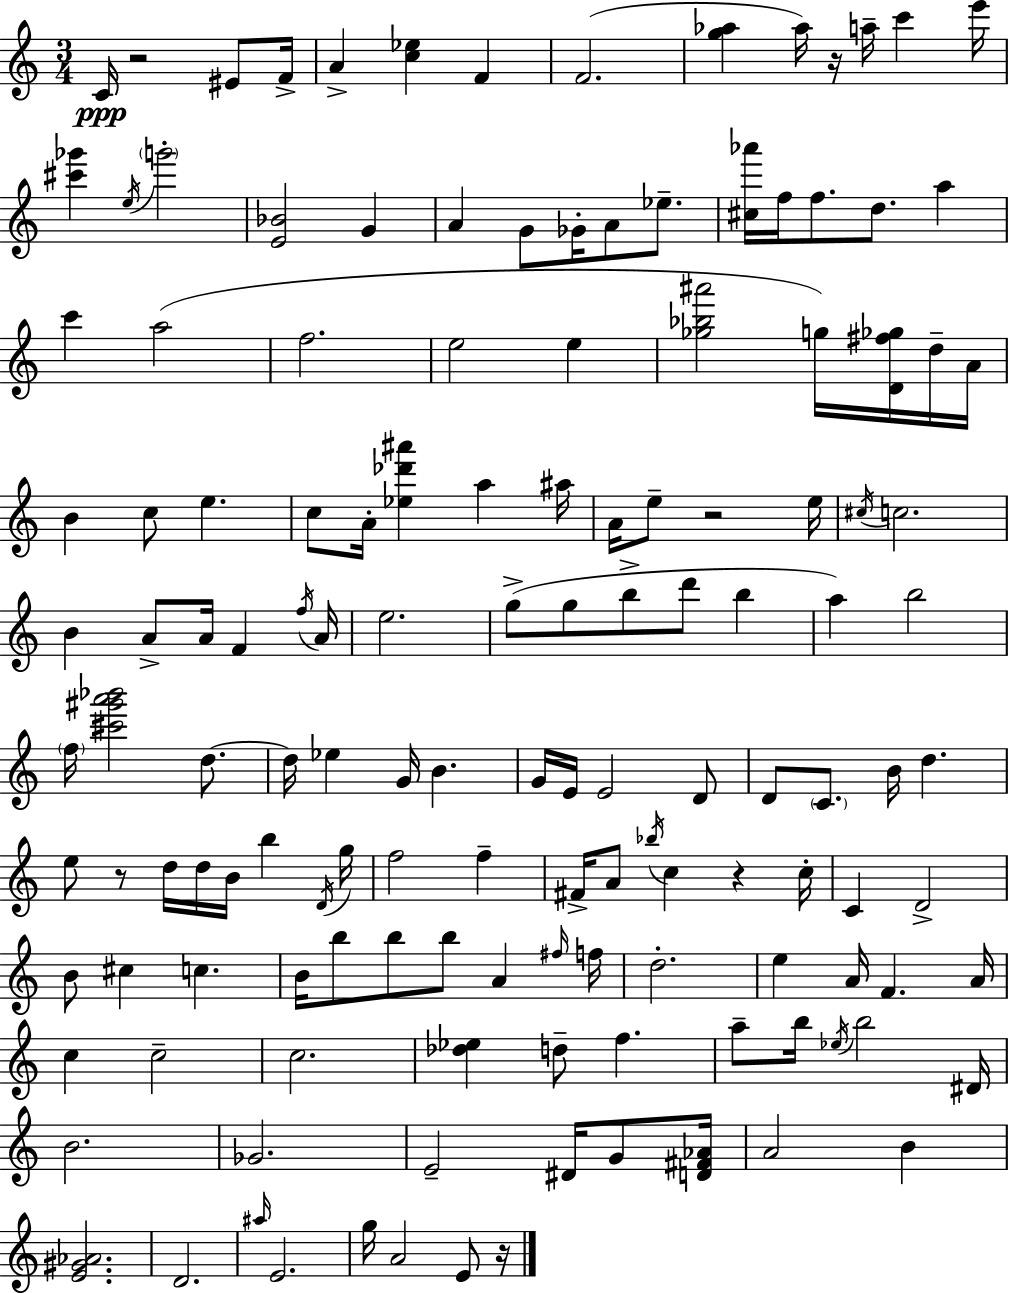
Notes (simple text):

C4/s R/h E#4/e F4/s A4/q [C5,Eb5]/q F4/q F4/h. [G5,Ab5]/q Ab5/s R/s A5/s C6/q E6/s [C#6,Gb6]/q {E5/s} G6/h [E4,Bb4]/h G4/q A4/q G4/e Gb4/s A4/e Eb5/e. [C#5,Ab6]/s F5/s F5/e. D5/e. A5/q C6/q A5/h F5/h. E5/h E5/q [Gb5,Bb5,A#6]/h G5/s [D4,F#5,Gb5]/s D5/s A4/s B4/q C5/e E5/q. C5/e A4/s [Eb5,Db6,A#6]/q A5/q A#5/s A4/s E5/e R/h E5/s {C#5/s} C5/h. B4/q A4/e A4/s F4/q {F5/s} A4/s E5/h. G5/e G5/e B5/e D6/e B5/q A5/q B5/h F5/s [C#6,G#6,A6,Bb6]/h D5/e. D5/s Eb5/q G4/s B4/q. G4/s E4/s E4/h D4/e D4/e C4/e. B4/s D5/q. E5/e R/e D5/s D5/s B4/s B5/q {D4/s} G5/s F5/h F5/q F#4/s A4/e {Bb5/s} C5/q R/q C5/s C4/q D4/h B4/e C#5/q C5/q. B4/s B5/e B5/e B5/e A4/q {F#5/s} F5/s D5/h. E5/q A4/s F4/q. A4/s C5/q C5/h C5/h. [Db5,Eb5]/q D5/e F5/q. A5/e B5/s {Eb5/s} B5/h D#4/s B4/h. Gb4/h. E4/h D#4/s G4/e [D4,F#4,Ab4]/s A4/h B4/q [E4,G#4,Ab4]/h. D4/h. {A#5/s} E4/h. G5/s A4/h E4/e R/s